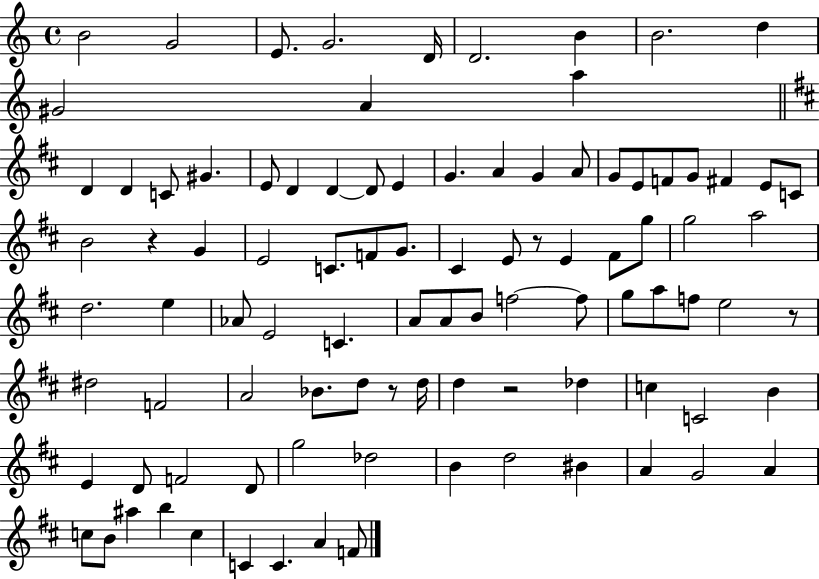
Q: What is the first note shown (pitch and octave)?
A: B4